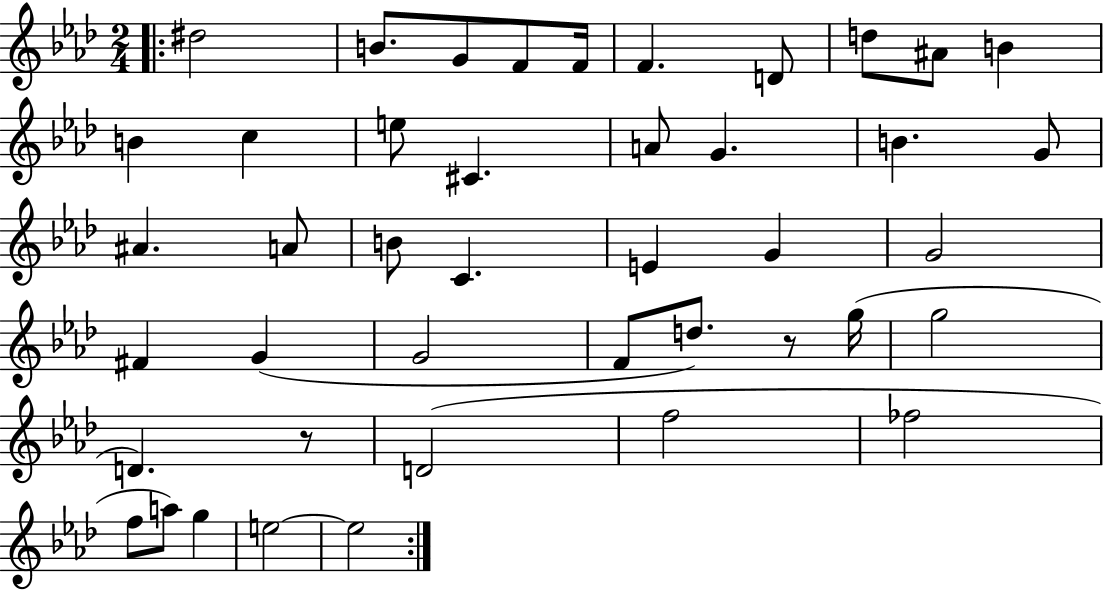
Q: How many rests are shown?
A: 2